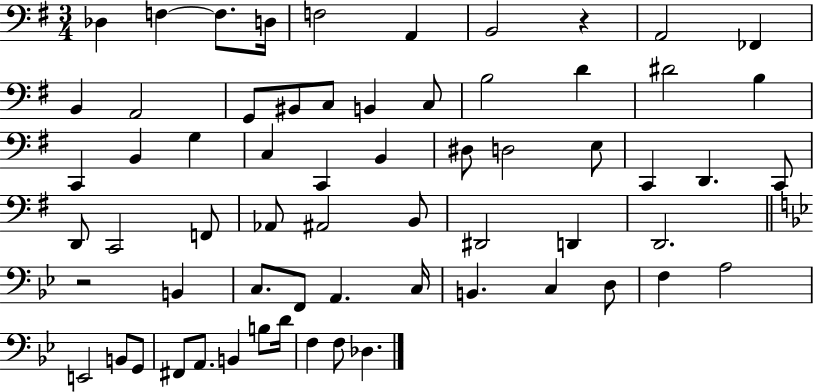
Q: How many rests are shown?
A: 2